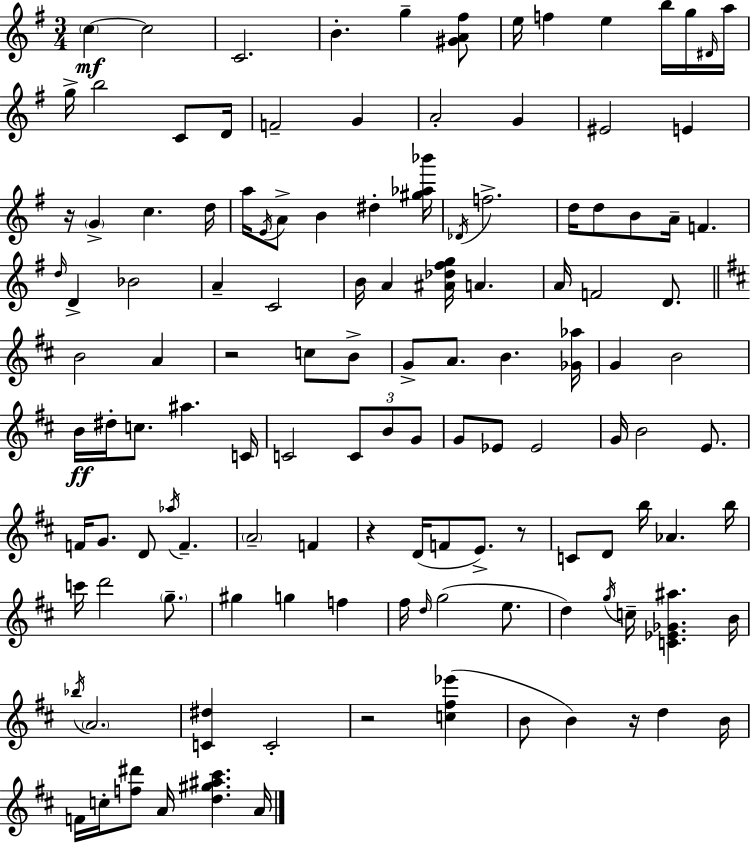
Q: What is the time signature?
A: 3/4